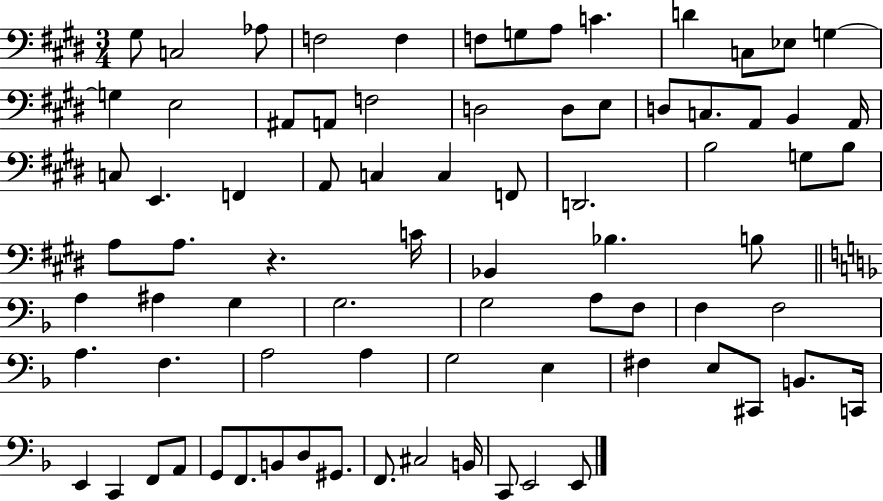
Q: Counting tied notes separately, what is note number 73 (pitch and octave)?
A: F2